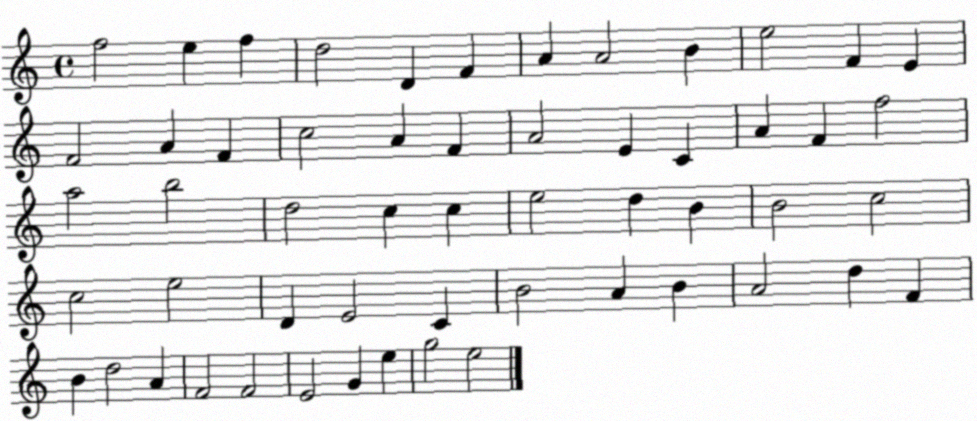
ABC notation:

X:1
T:
M:C
L:1/8
K:C
f4 e2 f2 | d4 D2 F2 | A2 A4 B2 | e4 F2 E2 |
F4 A2 F2 | c4 A2 F2 | A4 E2 C2 | A2 F2 f4 |
a4 b4 | d4 c2 c2 | e4 d2 B2 | B4 c4 |
c4 e4 | D2 E4 C2 | B4 A2 B2 | A4 d2 F2 |
B2 d4 A2 | F4 F4 | E4 G2 e2 | g4 e4 |]